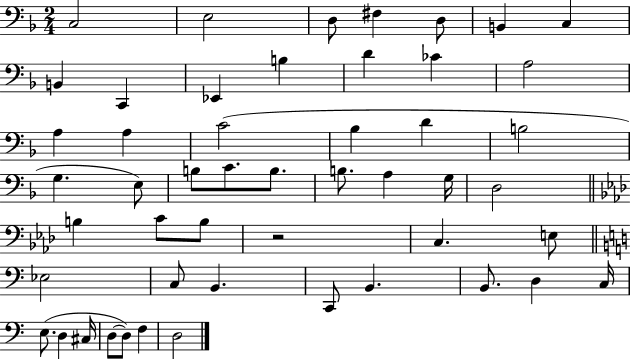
C3/h E3/h D3/e F#3/q D3/e B2/q C3/q B2/q C2/q Eb2/q B3/q D4/q Cb4/q A3/h A3/q A3/q C4/h Bb3/q D4/q B3/h G3/q. E3/e B3/e C4/e. B3/e. B3/e. A3/q G3/s D3/h B3/q C4/e B3/e R/h C3/q. E3/e Eb3/h C3/e B2/q. C2/e B2/q. B2/e. D3/q C3/s E3/e. D3/q C#3/s D3/e D3/e F3/q D3/h